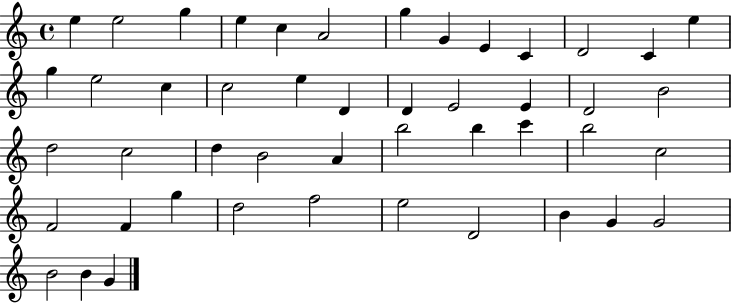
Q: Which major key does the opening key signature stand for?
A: C major